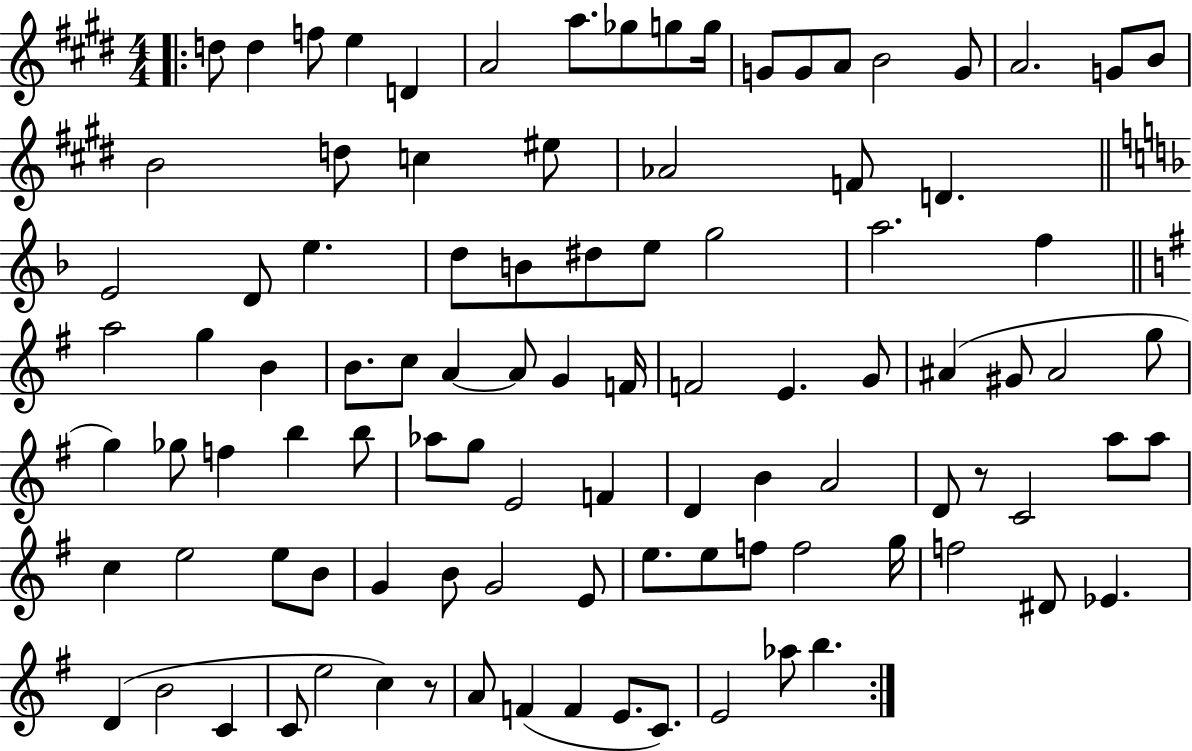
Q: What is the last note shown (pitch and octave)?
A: B5